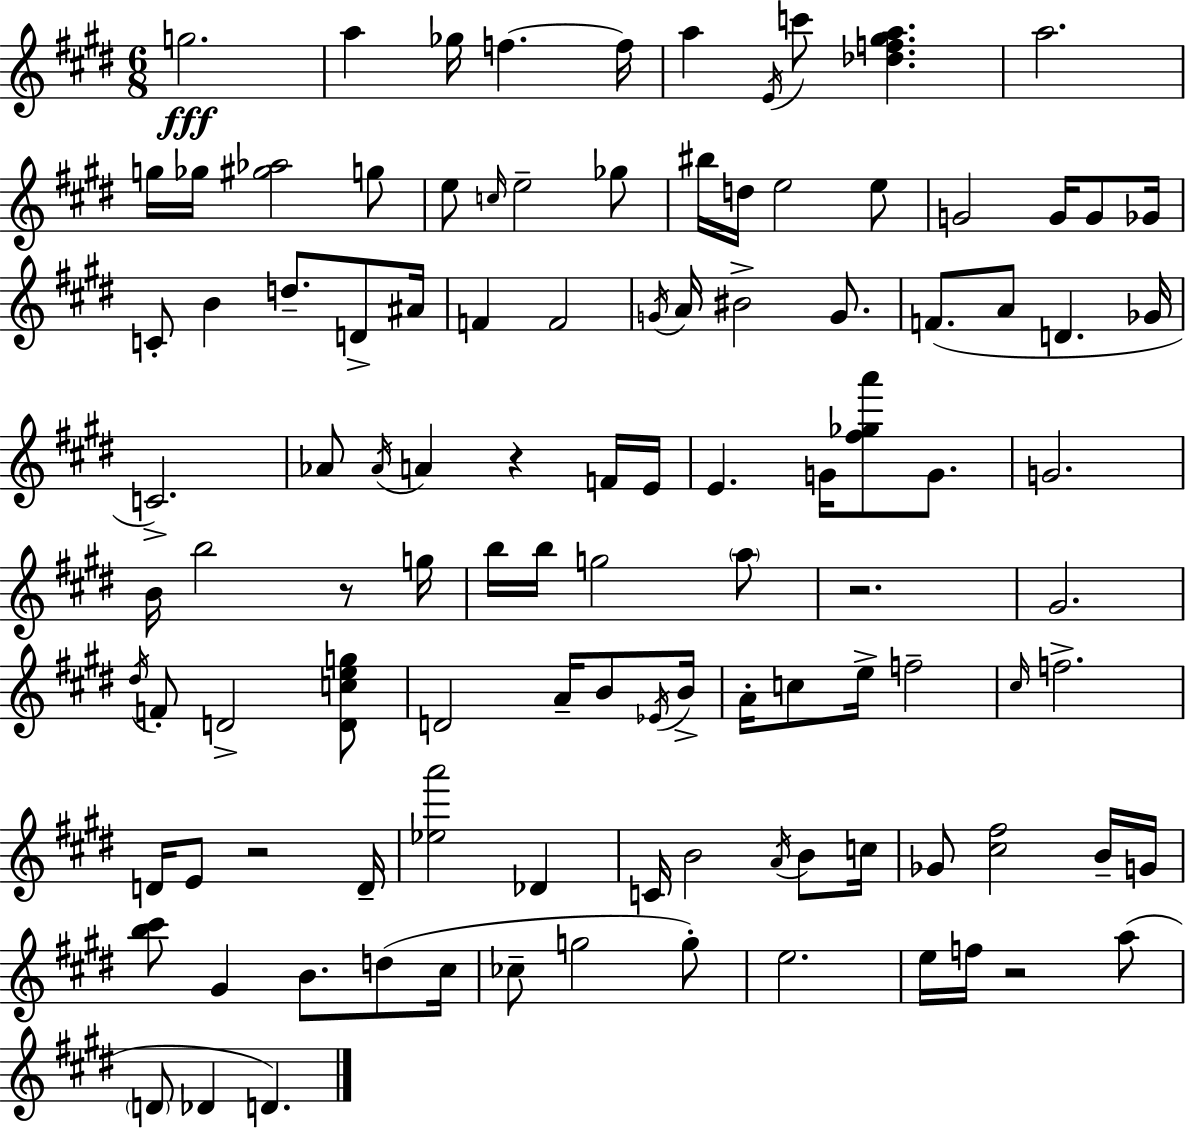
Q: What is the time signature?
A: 6/8